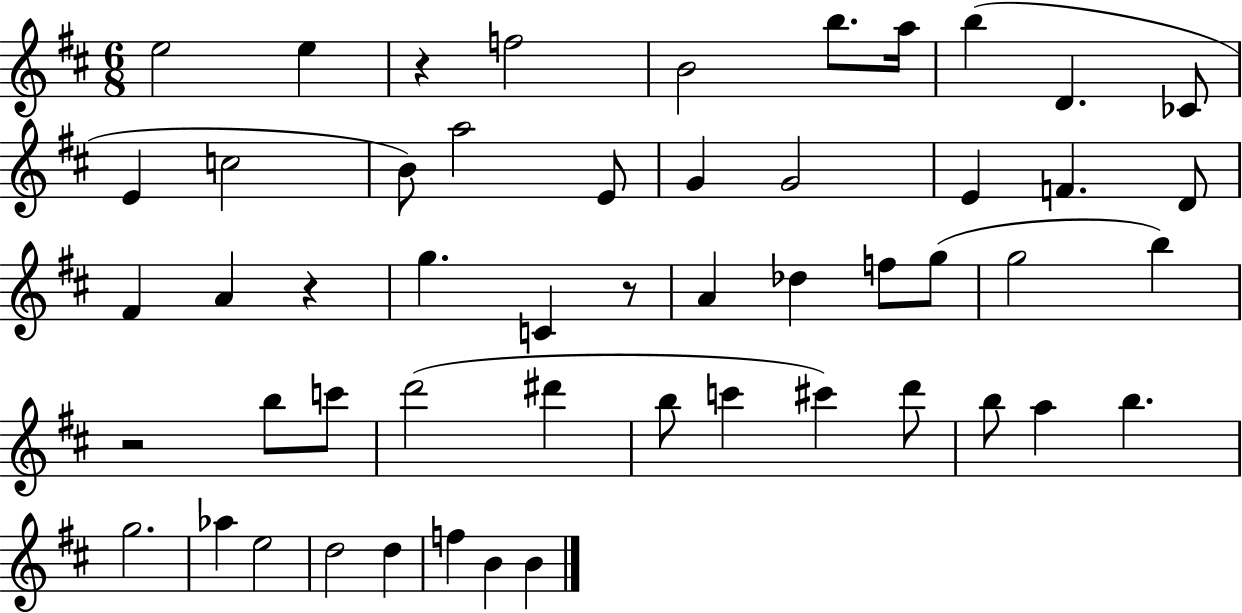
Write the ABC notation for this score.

X:1
T:
M:6/8
L:1/8
K:D
e4 e2 | z2 =f4 | B4 b3/2 a/2 | (b2 D3 _C |
E2 =c4 | B) a4 E | G2 G4 | E2 =F3 D |
F2 A2 z2 | g3 =C2 z | A2 _d2 =f (g | g4 b2) |
z4 b =c' | (d'4 ^d'2 | b =c'2 ^c'2) d' | b a2 b3 |
g6 | _a2 e4 | d4 d2 | =f2 B2 B2 |]